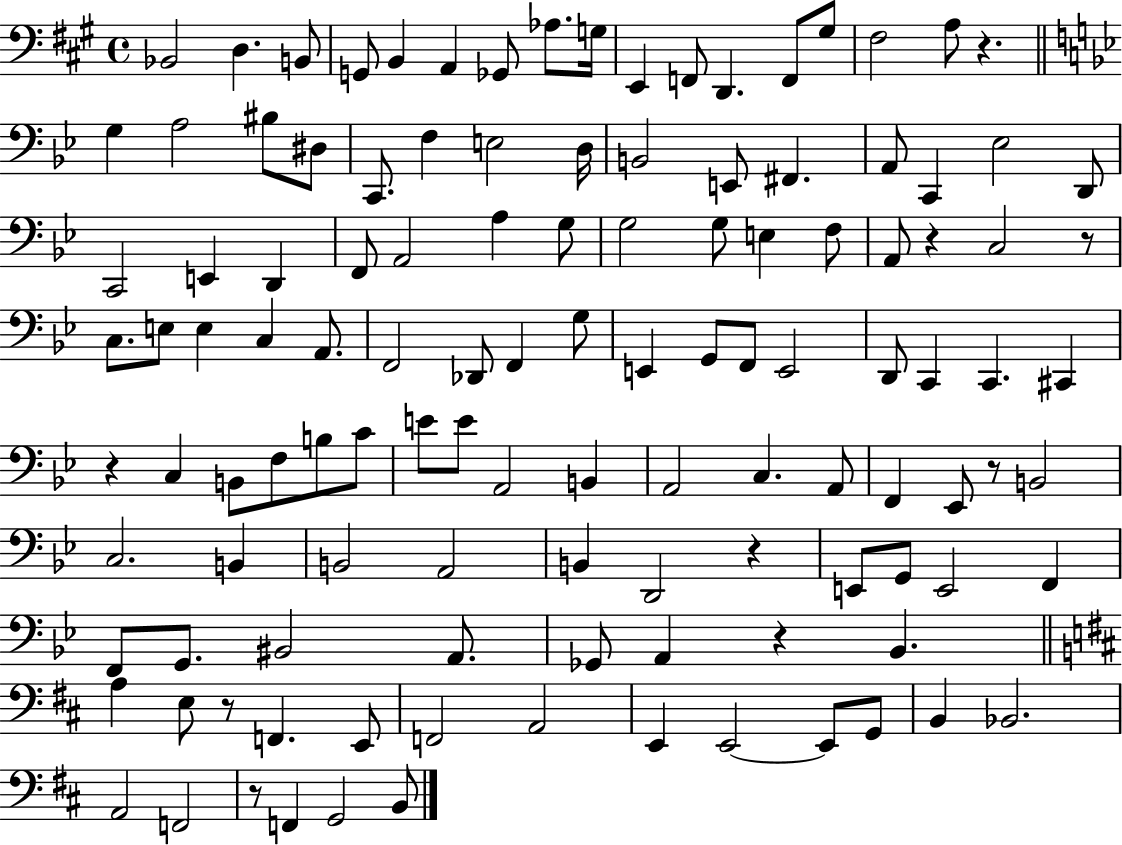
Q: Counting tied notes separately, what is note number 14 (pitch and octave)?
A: G#3